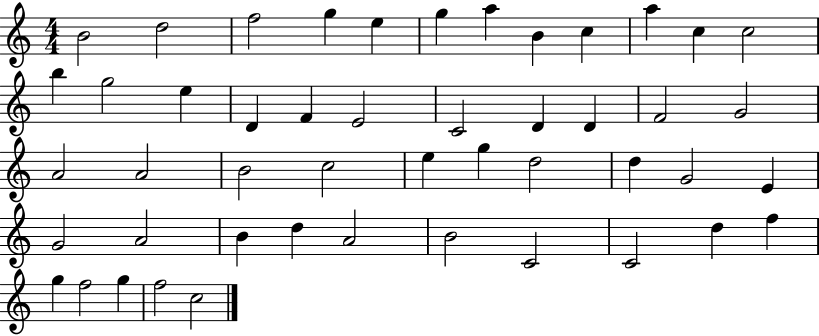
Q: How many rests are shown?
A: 0